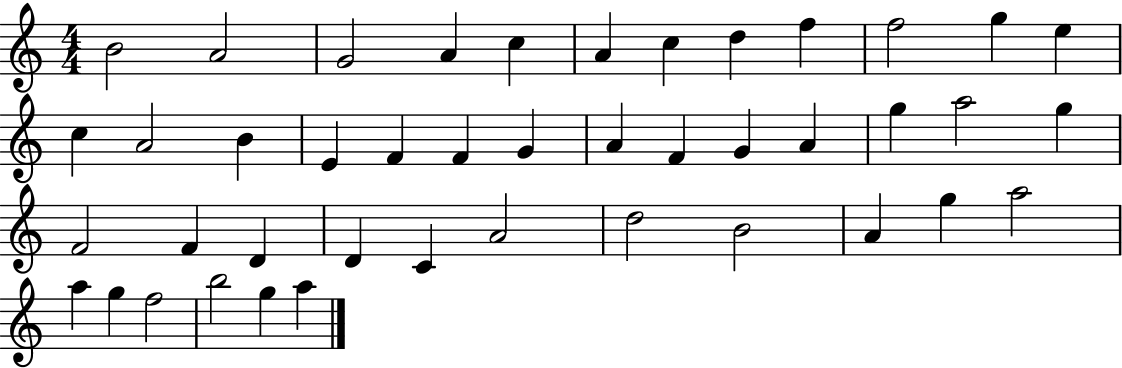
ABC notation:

X:1
T:
M:4/4
L:1/8
K:C
B4 A4 | G4 A2 c2 | A2 c2 d2 f2 | f4 g2 e2 |
c2 A4 B2 | E2 F2 F2 G2 | A2 F2 G2 A2 | g2 a4 g2 |
F4 F2 D2 | D2 C2 A4 | d4 B4 | A2 g2 a4 |
a2 g2 f4 | b4 g2 a2 |]